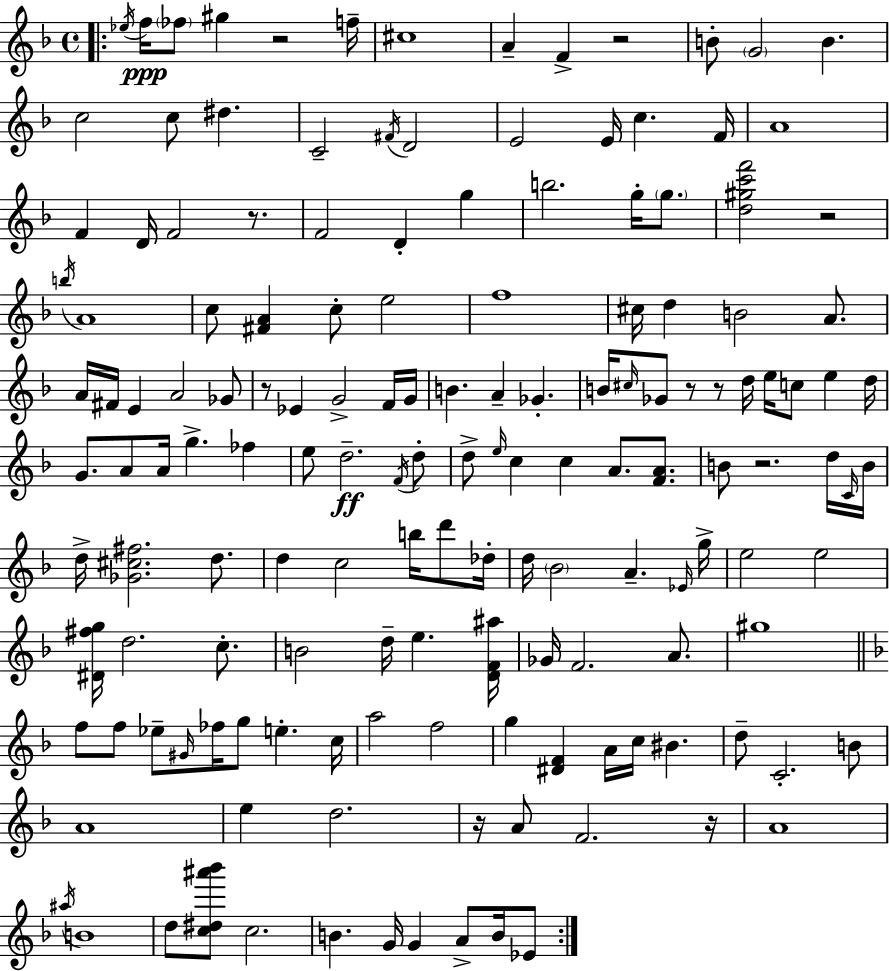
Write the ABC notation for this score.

X:1
T:
M:C
L:1/8
K:Dm
|: {/_e/2} !ppp!f/2 _f ^g2 z4 !tenuto!=f/2 | ^c8 | !tenuto!A2 !accent!F2 z4 | .=B G4 =B3 |
c4 c ^d3 | !tenuto!C4 {/^F/2} D4 | E4 E/2 c3 F/2 | A8 |
F2 D/2 F4 z3/2 | F4 .D2 g2 | =b6 .g/2 g3/2 | [d^gc'f']4 z4 |
{/=b/2} A8 | c [^FA]2 .c e4 | f8 | ^c/2 d2 =B4 A3/2 |
A/2 ^F/2 E2 A4 _G | z _E2 !accent!G4 F/2 G/2 | =B3 !tenuto!A2 ._G3 | =B/2 {^c/2} _G z z d/2 e/2 =c e2 d/2 |
G3/2 A A/2 !accent!g3 _f2 | e !ff!!tenuto!d6 {/F/2} .d | !accent!d {e/2} c2 c2 A3/2 [FA]3/2 | =B z6 d/2 {C/2} =B/2 |
!accent!d/2 [_G^c^f]6 d3/2 | d2 c4 =b/2 d' ._d/2 | d/2 B4 !tenuto!A3 {_E/2} !accent!g/2 | e4 e4 |
[^D^fg]/2 =d6 .c3/2 | =B4 !tenuto!d/2 e3 [DF^a]/2 | _G/2 F6 A3/2 | ^g8 ||
K:Dm
f f !tenuto!_e {^G/2} _f/2 =g .=e3 c/2 | a4 f4 | g2 [^DF]2 A/2 c/2 ^B3 | !tenuto!d .C6 =B |
A8 | e2 d6 | z/2 A F6 z/2 | A8 |
{/^a/2} =B8 | d [c^d^a'b'] c6 | =B3 G/2 G2 !accent!A =B/2 _E :|